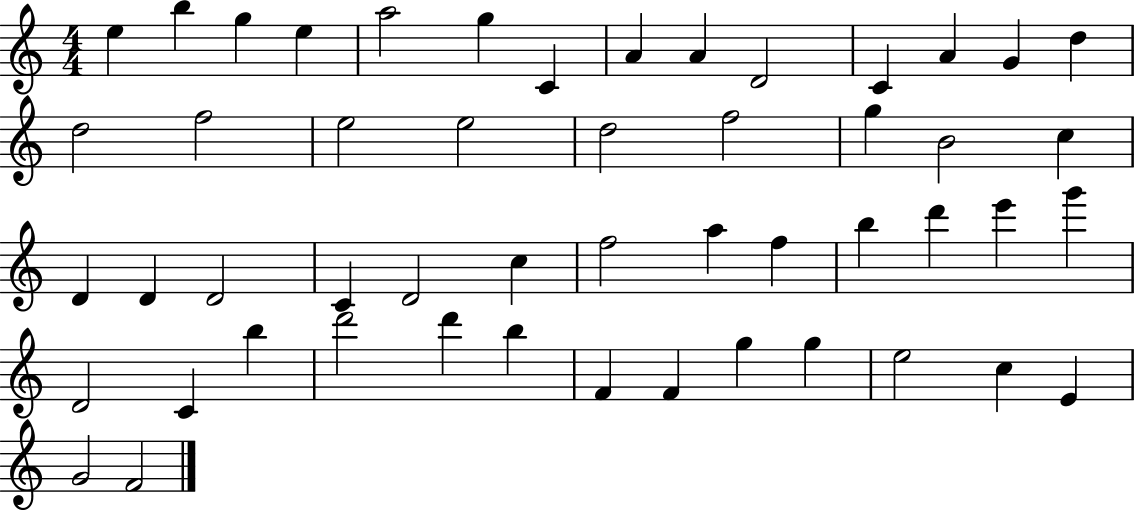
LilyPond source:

{
  \clef treble
  \numericTimeSignature
  \time 4/4
  \key c \major
  e''4 b''4 g''4 e''4 | a''2 g''4 c'4 | a'4 a'4 d'2 | c'4 a'4 g'4 d''4 | \break d''2 f''2 | e''2 e''2 | d''2 f''2 | g''4 b'2 c''4 | \break d'4 d'4 d'2 | c'4 d'2 c''4 | f''2 a''4 f''4 | b''4 d'''4 e'''4 g'''4 | \break d'2 c'4 b''4 | d'''2 d'''4 b''4 | f'4 f'4 g''4 g''4 | e''2 c''4 e'4 | \break g'2 f'2 | \bar "|."
}